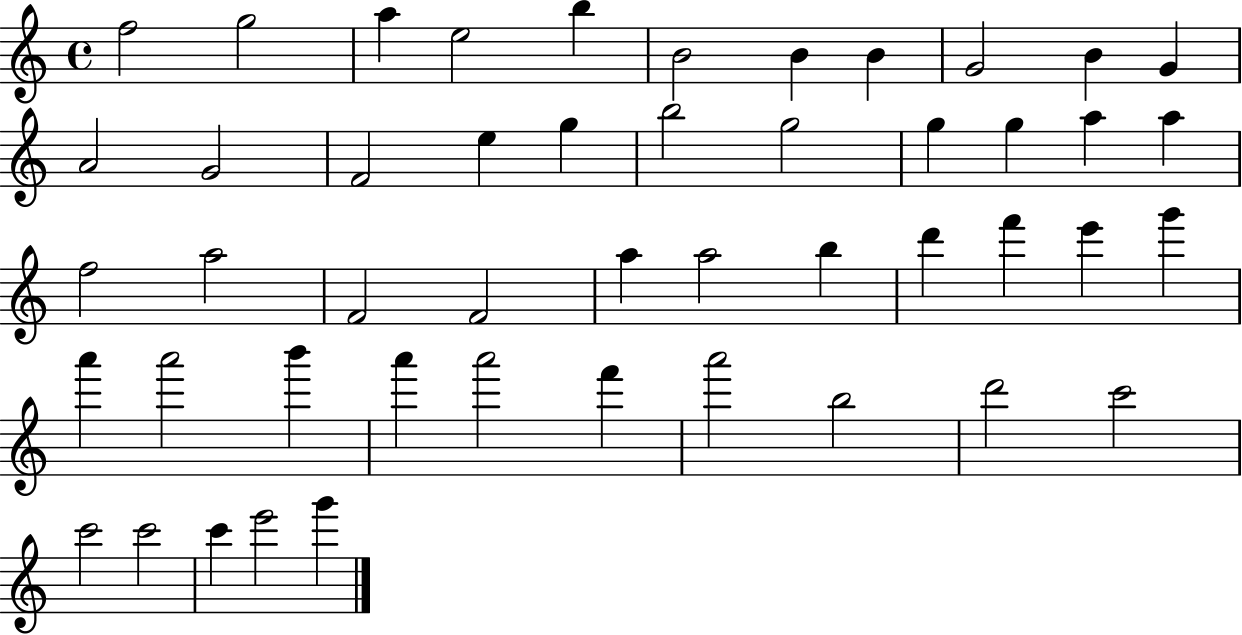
F5/h G5/h A5/q E5/h B5/q B4/h B4/q B4/q G4/h B4/q G4/q A4/h G4/h F4/h E5/q G5/q B5/h G5/h G5/q G5/q A5/q A5/q F5/h A5/h F4/h F4/h A5/q A5/h B5/q D6/q F6/q E6/q G6/q A6/q A6/h B6/q A6/q A6/h F6/q A6/h B5/h D6/h C6/h C6/h C6/h C6/q E6/h G6/q